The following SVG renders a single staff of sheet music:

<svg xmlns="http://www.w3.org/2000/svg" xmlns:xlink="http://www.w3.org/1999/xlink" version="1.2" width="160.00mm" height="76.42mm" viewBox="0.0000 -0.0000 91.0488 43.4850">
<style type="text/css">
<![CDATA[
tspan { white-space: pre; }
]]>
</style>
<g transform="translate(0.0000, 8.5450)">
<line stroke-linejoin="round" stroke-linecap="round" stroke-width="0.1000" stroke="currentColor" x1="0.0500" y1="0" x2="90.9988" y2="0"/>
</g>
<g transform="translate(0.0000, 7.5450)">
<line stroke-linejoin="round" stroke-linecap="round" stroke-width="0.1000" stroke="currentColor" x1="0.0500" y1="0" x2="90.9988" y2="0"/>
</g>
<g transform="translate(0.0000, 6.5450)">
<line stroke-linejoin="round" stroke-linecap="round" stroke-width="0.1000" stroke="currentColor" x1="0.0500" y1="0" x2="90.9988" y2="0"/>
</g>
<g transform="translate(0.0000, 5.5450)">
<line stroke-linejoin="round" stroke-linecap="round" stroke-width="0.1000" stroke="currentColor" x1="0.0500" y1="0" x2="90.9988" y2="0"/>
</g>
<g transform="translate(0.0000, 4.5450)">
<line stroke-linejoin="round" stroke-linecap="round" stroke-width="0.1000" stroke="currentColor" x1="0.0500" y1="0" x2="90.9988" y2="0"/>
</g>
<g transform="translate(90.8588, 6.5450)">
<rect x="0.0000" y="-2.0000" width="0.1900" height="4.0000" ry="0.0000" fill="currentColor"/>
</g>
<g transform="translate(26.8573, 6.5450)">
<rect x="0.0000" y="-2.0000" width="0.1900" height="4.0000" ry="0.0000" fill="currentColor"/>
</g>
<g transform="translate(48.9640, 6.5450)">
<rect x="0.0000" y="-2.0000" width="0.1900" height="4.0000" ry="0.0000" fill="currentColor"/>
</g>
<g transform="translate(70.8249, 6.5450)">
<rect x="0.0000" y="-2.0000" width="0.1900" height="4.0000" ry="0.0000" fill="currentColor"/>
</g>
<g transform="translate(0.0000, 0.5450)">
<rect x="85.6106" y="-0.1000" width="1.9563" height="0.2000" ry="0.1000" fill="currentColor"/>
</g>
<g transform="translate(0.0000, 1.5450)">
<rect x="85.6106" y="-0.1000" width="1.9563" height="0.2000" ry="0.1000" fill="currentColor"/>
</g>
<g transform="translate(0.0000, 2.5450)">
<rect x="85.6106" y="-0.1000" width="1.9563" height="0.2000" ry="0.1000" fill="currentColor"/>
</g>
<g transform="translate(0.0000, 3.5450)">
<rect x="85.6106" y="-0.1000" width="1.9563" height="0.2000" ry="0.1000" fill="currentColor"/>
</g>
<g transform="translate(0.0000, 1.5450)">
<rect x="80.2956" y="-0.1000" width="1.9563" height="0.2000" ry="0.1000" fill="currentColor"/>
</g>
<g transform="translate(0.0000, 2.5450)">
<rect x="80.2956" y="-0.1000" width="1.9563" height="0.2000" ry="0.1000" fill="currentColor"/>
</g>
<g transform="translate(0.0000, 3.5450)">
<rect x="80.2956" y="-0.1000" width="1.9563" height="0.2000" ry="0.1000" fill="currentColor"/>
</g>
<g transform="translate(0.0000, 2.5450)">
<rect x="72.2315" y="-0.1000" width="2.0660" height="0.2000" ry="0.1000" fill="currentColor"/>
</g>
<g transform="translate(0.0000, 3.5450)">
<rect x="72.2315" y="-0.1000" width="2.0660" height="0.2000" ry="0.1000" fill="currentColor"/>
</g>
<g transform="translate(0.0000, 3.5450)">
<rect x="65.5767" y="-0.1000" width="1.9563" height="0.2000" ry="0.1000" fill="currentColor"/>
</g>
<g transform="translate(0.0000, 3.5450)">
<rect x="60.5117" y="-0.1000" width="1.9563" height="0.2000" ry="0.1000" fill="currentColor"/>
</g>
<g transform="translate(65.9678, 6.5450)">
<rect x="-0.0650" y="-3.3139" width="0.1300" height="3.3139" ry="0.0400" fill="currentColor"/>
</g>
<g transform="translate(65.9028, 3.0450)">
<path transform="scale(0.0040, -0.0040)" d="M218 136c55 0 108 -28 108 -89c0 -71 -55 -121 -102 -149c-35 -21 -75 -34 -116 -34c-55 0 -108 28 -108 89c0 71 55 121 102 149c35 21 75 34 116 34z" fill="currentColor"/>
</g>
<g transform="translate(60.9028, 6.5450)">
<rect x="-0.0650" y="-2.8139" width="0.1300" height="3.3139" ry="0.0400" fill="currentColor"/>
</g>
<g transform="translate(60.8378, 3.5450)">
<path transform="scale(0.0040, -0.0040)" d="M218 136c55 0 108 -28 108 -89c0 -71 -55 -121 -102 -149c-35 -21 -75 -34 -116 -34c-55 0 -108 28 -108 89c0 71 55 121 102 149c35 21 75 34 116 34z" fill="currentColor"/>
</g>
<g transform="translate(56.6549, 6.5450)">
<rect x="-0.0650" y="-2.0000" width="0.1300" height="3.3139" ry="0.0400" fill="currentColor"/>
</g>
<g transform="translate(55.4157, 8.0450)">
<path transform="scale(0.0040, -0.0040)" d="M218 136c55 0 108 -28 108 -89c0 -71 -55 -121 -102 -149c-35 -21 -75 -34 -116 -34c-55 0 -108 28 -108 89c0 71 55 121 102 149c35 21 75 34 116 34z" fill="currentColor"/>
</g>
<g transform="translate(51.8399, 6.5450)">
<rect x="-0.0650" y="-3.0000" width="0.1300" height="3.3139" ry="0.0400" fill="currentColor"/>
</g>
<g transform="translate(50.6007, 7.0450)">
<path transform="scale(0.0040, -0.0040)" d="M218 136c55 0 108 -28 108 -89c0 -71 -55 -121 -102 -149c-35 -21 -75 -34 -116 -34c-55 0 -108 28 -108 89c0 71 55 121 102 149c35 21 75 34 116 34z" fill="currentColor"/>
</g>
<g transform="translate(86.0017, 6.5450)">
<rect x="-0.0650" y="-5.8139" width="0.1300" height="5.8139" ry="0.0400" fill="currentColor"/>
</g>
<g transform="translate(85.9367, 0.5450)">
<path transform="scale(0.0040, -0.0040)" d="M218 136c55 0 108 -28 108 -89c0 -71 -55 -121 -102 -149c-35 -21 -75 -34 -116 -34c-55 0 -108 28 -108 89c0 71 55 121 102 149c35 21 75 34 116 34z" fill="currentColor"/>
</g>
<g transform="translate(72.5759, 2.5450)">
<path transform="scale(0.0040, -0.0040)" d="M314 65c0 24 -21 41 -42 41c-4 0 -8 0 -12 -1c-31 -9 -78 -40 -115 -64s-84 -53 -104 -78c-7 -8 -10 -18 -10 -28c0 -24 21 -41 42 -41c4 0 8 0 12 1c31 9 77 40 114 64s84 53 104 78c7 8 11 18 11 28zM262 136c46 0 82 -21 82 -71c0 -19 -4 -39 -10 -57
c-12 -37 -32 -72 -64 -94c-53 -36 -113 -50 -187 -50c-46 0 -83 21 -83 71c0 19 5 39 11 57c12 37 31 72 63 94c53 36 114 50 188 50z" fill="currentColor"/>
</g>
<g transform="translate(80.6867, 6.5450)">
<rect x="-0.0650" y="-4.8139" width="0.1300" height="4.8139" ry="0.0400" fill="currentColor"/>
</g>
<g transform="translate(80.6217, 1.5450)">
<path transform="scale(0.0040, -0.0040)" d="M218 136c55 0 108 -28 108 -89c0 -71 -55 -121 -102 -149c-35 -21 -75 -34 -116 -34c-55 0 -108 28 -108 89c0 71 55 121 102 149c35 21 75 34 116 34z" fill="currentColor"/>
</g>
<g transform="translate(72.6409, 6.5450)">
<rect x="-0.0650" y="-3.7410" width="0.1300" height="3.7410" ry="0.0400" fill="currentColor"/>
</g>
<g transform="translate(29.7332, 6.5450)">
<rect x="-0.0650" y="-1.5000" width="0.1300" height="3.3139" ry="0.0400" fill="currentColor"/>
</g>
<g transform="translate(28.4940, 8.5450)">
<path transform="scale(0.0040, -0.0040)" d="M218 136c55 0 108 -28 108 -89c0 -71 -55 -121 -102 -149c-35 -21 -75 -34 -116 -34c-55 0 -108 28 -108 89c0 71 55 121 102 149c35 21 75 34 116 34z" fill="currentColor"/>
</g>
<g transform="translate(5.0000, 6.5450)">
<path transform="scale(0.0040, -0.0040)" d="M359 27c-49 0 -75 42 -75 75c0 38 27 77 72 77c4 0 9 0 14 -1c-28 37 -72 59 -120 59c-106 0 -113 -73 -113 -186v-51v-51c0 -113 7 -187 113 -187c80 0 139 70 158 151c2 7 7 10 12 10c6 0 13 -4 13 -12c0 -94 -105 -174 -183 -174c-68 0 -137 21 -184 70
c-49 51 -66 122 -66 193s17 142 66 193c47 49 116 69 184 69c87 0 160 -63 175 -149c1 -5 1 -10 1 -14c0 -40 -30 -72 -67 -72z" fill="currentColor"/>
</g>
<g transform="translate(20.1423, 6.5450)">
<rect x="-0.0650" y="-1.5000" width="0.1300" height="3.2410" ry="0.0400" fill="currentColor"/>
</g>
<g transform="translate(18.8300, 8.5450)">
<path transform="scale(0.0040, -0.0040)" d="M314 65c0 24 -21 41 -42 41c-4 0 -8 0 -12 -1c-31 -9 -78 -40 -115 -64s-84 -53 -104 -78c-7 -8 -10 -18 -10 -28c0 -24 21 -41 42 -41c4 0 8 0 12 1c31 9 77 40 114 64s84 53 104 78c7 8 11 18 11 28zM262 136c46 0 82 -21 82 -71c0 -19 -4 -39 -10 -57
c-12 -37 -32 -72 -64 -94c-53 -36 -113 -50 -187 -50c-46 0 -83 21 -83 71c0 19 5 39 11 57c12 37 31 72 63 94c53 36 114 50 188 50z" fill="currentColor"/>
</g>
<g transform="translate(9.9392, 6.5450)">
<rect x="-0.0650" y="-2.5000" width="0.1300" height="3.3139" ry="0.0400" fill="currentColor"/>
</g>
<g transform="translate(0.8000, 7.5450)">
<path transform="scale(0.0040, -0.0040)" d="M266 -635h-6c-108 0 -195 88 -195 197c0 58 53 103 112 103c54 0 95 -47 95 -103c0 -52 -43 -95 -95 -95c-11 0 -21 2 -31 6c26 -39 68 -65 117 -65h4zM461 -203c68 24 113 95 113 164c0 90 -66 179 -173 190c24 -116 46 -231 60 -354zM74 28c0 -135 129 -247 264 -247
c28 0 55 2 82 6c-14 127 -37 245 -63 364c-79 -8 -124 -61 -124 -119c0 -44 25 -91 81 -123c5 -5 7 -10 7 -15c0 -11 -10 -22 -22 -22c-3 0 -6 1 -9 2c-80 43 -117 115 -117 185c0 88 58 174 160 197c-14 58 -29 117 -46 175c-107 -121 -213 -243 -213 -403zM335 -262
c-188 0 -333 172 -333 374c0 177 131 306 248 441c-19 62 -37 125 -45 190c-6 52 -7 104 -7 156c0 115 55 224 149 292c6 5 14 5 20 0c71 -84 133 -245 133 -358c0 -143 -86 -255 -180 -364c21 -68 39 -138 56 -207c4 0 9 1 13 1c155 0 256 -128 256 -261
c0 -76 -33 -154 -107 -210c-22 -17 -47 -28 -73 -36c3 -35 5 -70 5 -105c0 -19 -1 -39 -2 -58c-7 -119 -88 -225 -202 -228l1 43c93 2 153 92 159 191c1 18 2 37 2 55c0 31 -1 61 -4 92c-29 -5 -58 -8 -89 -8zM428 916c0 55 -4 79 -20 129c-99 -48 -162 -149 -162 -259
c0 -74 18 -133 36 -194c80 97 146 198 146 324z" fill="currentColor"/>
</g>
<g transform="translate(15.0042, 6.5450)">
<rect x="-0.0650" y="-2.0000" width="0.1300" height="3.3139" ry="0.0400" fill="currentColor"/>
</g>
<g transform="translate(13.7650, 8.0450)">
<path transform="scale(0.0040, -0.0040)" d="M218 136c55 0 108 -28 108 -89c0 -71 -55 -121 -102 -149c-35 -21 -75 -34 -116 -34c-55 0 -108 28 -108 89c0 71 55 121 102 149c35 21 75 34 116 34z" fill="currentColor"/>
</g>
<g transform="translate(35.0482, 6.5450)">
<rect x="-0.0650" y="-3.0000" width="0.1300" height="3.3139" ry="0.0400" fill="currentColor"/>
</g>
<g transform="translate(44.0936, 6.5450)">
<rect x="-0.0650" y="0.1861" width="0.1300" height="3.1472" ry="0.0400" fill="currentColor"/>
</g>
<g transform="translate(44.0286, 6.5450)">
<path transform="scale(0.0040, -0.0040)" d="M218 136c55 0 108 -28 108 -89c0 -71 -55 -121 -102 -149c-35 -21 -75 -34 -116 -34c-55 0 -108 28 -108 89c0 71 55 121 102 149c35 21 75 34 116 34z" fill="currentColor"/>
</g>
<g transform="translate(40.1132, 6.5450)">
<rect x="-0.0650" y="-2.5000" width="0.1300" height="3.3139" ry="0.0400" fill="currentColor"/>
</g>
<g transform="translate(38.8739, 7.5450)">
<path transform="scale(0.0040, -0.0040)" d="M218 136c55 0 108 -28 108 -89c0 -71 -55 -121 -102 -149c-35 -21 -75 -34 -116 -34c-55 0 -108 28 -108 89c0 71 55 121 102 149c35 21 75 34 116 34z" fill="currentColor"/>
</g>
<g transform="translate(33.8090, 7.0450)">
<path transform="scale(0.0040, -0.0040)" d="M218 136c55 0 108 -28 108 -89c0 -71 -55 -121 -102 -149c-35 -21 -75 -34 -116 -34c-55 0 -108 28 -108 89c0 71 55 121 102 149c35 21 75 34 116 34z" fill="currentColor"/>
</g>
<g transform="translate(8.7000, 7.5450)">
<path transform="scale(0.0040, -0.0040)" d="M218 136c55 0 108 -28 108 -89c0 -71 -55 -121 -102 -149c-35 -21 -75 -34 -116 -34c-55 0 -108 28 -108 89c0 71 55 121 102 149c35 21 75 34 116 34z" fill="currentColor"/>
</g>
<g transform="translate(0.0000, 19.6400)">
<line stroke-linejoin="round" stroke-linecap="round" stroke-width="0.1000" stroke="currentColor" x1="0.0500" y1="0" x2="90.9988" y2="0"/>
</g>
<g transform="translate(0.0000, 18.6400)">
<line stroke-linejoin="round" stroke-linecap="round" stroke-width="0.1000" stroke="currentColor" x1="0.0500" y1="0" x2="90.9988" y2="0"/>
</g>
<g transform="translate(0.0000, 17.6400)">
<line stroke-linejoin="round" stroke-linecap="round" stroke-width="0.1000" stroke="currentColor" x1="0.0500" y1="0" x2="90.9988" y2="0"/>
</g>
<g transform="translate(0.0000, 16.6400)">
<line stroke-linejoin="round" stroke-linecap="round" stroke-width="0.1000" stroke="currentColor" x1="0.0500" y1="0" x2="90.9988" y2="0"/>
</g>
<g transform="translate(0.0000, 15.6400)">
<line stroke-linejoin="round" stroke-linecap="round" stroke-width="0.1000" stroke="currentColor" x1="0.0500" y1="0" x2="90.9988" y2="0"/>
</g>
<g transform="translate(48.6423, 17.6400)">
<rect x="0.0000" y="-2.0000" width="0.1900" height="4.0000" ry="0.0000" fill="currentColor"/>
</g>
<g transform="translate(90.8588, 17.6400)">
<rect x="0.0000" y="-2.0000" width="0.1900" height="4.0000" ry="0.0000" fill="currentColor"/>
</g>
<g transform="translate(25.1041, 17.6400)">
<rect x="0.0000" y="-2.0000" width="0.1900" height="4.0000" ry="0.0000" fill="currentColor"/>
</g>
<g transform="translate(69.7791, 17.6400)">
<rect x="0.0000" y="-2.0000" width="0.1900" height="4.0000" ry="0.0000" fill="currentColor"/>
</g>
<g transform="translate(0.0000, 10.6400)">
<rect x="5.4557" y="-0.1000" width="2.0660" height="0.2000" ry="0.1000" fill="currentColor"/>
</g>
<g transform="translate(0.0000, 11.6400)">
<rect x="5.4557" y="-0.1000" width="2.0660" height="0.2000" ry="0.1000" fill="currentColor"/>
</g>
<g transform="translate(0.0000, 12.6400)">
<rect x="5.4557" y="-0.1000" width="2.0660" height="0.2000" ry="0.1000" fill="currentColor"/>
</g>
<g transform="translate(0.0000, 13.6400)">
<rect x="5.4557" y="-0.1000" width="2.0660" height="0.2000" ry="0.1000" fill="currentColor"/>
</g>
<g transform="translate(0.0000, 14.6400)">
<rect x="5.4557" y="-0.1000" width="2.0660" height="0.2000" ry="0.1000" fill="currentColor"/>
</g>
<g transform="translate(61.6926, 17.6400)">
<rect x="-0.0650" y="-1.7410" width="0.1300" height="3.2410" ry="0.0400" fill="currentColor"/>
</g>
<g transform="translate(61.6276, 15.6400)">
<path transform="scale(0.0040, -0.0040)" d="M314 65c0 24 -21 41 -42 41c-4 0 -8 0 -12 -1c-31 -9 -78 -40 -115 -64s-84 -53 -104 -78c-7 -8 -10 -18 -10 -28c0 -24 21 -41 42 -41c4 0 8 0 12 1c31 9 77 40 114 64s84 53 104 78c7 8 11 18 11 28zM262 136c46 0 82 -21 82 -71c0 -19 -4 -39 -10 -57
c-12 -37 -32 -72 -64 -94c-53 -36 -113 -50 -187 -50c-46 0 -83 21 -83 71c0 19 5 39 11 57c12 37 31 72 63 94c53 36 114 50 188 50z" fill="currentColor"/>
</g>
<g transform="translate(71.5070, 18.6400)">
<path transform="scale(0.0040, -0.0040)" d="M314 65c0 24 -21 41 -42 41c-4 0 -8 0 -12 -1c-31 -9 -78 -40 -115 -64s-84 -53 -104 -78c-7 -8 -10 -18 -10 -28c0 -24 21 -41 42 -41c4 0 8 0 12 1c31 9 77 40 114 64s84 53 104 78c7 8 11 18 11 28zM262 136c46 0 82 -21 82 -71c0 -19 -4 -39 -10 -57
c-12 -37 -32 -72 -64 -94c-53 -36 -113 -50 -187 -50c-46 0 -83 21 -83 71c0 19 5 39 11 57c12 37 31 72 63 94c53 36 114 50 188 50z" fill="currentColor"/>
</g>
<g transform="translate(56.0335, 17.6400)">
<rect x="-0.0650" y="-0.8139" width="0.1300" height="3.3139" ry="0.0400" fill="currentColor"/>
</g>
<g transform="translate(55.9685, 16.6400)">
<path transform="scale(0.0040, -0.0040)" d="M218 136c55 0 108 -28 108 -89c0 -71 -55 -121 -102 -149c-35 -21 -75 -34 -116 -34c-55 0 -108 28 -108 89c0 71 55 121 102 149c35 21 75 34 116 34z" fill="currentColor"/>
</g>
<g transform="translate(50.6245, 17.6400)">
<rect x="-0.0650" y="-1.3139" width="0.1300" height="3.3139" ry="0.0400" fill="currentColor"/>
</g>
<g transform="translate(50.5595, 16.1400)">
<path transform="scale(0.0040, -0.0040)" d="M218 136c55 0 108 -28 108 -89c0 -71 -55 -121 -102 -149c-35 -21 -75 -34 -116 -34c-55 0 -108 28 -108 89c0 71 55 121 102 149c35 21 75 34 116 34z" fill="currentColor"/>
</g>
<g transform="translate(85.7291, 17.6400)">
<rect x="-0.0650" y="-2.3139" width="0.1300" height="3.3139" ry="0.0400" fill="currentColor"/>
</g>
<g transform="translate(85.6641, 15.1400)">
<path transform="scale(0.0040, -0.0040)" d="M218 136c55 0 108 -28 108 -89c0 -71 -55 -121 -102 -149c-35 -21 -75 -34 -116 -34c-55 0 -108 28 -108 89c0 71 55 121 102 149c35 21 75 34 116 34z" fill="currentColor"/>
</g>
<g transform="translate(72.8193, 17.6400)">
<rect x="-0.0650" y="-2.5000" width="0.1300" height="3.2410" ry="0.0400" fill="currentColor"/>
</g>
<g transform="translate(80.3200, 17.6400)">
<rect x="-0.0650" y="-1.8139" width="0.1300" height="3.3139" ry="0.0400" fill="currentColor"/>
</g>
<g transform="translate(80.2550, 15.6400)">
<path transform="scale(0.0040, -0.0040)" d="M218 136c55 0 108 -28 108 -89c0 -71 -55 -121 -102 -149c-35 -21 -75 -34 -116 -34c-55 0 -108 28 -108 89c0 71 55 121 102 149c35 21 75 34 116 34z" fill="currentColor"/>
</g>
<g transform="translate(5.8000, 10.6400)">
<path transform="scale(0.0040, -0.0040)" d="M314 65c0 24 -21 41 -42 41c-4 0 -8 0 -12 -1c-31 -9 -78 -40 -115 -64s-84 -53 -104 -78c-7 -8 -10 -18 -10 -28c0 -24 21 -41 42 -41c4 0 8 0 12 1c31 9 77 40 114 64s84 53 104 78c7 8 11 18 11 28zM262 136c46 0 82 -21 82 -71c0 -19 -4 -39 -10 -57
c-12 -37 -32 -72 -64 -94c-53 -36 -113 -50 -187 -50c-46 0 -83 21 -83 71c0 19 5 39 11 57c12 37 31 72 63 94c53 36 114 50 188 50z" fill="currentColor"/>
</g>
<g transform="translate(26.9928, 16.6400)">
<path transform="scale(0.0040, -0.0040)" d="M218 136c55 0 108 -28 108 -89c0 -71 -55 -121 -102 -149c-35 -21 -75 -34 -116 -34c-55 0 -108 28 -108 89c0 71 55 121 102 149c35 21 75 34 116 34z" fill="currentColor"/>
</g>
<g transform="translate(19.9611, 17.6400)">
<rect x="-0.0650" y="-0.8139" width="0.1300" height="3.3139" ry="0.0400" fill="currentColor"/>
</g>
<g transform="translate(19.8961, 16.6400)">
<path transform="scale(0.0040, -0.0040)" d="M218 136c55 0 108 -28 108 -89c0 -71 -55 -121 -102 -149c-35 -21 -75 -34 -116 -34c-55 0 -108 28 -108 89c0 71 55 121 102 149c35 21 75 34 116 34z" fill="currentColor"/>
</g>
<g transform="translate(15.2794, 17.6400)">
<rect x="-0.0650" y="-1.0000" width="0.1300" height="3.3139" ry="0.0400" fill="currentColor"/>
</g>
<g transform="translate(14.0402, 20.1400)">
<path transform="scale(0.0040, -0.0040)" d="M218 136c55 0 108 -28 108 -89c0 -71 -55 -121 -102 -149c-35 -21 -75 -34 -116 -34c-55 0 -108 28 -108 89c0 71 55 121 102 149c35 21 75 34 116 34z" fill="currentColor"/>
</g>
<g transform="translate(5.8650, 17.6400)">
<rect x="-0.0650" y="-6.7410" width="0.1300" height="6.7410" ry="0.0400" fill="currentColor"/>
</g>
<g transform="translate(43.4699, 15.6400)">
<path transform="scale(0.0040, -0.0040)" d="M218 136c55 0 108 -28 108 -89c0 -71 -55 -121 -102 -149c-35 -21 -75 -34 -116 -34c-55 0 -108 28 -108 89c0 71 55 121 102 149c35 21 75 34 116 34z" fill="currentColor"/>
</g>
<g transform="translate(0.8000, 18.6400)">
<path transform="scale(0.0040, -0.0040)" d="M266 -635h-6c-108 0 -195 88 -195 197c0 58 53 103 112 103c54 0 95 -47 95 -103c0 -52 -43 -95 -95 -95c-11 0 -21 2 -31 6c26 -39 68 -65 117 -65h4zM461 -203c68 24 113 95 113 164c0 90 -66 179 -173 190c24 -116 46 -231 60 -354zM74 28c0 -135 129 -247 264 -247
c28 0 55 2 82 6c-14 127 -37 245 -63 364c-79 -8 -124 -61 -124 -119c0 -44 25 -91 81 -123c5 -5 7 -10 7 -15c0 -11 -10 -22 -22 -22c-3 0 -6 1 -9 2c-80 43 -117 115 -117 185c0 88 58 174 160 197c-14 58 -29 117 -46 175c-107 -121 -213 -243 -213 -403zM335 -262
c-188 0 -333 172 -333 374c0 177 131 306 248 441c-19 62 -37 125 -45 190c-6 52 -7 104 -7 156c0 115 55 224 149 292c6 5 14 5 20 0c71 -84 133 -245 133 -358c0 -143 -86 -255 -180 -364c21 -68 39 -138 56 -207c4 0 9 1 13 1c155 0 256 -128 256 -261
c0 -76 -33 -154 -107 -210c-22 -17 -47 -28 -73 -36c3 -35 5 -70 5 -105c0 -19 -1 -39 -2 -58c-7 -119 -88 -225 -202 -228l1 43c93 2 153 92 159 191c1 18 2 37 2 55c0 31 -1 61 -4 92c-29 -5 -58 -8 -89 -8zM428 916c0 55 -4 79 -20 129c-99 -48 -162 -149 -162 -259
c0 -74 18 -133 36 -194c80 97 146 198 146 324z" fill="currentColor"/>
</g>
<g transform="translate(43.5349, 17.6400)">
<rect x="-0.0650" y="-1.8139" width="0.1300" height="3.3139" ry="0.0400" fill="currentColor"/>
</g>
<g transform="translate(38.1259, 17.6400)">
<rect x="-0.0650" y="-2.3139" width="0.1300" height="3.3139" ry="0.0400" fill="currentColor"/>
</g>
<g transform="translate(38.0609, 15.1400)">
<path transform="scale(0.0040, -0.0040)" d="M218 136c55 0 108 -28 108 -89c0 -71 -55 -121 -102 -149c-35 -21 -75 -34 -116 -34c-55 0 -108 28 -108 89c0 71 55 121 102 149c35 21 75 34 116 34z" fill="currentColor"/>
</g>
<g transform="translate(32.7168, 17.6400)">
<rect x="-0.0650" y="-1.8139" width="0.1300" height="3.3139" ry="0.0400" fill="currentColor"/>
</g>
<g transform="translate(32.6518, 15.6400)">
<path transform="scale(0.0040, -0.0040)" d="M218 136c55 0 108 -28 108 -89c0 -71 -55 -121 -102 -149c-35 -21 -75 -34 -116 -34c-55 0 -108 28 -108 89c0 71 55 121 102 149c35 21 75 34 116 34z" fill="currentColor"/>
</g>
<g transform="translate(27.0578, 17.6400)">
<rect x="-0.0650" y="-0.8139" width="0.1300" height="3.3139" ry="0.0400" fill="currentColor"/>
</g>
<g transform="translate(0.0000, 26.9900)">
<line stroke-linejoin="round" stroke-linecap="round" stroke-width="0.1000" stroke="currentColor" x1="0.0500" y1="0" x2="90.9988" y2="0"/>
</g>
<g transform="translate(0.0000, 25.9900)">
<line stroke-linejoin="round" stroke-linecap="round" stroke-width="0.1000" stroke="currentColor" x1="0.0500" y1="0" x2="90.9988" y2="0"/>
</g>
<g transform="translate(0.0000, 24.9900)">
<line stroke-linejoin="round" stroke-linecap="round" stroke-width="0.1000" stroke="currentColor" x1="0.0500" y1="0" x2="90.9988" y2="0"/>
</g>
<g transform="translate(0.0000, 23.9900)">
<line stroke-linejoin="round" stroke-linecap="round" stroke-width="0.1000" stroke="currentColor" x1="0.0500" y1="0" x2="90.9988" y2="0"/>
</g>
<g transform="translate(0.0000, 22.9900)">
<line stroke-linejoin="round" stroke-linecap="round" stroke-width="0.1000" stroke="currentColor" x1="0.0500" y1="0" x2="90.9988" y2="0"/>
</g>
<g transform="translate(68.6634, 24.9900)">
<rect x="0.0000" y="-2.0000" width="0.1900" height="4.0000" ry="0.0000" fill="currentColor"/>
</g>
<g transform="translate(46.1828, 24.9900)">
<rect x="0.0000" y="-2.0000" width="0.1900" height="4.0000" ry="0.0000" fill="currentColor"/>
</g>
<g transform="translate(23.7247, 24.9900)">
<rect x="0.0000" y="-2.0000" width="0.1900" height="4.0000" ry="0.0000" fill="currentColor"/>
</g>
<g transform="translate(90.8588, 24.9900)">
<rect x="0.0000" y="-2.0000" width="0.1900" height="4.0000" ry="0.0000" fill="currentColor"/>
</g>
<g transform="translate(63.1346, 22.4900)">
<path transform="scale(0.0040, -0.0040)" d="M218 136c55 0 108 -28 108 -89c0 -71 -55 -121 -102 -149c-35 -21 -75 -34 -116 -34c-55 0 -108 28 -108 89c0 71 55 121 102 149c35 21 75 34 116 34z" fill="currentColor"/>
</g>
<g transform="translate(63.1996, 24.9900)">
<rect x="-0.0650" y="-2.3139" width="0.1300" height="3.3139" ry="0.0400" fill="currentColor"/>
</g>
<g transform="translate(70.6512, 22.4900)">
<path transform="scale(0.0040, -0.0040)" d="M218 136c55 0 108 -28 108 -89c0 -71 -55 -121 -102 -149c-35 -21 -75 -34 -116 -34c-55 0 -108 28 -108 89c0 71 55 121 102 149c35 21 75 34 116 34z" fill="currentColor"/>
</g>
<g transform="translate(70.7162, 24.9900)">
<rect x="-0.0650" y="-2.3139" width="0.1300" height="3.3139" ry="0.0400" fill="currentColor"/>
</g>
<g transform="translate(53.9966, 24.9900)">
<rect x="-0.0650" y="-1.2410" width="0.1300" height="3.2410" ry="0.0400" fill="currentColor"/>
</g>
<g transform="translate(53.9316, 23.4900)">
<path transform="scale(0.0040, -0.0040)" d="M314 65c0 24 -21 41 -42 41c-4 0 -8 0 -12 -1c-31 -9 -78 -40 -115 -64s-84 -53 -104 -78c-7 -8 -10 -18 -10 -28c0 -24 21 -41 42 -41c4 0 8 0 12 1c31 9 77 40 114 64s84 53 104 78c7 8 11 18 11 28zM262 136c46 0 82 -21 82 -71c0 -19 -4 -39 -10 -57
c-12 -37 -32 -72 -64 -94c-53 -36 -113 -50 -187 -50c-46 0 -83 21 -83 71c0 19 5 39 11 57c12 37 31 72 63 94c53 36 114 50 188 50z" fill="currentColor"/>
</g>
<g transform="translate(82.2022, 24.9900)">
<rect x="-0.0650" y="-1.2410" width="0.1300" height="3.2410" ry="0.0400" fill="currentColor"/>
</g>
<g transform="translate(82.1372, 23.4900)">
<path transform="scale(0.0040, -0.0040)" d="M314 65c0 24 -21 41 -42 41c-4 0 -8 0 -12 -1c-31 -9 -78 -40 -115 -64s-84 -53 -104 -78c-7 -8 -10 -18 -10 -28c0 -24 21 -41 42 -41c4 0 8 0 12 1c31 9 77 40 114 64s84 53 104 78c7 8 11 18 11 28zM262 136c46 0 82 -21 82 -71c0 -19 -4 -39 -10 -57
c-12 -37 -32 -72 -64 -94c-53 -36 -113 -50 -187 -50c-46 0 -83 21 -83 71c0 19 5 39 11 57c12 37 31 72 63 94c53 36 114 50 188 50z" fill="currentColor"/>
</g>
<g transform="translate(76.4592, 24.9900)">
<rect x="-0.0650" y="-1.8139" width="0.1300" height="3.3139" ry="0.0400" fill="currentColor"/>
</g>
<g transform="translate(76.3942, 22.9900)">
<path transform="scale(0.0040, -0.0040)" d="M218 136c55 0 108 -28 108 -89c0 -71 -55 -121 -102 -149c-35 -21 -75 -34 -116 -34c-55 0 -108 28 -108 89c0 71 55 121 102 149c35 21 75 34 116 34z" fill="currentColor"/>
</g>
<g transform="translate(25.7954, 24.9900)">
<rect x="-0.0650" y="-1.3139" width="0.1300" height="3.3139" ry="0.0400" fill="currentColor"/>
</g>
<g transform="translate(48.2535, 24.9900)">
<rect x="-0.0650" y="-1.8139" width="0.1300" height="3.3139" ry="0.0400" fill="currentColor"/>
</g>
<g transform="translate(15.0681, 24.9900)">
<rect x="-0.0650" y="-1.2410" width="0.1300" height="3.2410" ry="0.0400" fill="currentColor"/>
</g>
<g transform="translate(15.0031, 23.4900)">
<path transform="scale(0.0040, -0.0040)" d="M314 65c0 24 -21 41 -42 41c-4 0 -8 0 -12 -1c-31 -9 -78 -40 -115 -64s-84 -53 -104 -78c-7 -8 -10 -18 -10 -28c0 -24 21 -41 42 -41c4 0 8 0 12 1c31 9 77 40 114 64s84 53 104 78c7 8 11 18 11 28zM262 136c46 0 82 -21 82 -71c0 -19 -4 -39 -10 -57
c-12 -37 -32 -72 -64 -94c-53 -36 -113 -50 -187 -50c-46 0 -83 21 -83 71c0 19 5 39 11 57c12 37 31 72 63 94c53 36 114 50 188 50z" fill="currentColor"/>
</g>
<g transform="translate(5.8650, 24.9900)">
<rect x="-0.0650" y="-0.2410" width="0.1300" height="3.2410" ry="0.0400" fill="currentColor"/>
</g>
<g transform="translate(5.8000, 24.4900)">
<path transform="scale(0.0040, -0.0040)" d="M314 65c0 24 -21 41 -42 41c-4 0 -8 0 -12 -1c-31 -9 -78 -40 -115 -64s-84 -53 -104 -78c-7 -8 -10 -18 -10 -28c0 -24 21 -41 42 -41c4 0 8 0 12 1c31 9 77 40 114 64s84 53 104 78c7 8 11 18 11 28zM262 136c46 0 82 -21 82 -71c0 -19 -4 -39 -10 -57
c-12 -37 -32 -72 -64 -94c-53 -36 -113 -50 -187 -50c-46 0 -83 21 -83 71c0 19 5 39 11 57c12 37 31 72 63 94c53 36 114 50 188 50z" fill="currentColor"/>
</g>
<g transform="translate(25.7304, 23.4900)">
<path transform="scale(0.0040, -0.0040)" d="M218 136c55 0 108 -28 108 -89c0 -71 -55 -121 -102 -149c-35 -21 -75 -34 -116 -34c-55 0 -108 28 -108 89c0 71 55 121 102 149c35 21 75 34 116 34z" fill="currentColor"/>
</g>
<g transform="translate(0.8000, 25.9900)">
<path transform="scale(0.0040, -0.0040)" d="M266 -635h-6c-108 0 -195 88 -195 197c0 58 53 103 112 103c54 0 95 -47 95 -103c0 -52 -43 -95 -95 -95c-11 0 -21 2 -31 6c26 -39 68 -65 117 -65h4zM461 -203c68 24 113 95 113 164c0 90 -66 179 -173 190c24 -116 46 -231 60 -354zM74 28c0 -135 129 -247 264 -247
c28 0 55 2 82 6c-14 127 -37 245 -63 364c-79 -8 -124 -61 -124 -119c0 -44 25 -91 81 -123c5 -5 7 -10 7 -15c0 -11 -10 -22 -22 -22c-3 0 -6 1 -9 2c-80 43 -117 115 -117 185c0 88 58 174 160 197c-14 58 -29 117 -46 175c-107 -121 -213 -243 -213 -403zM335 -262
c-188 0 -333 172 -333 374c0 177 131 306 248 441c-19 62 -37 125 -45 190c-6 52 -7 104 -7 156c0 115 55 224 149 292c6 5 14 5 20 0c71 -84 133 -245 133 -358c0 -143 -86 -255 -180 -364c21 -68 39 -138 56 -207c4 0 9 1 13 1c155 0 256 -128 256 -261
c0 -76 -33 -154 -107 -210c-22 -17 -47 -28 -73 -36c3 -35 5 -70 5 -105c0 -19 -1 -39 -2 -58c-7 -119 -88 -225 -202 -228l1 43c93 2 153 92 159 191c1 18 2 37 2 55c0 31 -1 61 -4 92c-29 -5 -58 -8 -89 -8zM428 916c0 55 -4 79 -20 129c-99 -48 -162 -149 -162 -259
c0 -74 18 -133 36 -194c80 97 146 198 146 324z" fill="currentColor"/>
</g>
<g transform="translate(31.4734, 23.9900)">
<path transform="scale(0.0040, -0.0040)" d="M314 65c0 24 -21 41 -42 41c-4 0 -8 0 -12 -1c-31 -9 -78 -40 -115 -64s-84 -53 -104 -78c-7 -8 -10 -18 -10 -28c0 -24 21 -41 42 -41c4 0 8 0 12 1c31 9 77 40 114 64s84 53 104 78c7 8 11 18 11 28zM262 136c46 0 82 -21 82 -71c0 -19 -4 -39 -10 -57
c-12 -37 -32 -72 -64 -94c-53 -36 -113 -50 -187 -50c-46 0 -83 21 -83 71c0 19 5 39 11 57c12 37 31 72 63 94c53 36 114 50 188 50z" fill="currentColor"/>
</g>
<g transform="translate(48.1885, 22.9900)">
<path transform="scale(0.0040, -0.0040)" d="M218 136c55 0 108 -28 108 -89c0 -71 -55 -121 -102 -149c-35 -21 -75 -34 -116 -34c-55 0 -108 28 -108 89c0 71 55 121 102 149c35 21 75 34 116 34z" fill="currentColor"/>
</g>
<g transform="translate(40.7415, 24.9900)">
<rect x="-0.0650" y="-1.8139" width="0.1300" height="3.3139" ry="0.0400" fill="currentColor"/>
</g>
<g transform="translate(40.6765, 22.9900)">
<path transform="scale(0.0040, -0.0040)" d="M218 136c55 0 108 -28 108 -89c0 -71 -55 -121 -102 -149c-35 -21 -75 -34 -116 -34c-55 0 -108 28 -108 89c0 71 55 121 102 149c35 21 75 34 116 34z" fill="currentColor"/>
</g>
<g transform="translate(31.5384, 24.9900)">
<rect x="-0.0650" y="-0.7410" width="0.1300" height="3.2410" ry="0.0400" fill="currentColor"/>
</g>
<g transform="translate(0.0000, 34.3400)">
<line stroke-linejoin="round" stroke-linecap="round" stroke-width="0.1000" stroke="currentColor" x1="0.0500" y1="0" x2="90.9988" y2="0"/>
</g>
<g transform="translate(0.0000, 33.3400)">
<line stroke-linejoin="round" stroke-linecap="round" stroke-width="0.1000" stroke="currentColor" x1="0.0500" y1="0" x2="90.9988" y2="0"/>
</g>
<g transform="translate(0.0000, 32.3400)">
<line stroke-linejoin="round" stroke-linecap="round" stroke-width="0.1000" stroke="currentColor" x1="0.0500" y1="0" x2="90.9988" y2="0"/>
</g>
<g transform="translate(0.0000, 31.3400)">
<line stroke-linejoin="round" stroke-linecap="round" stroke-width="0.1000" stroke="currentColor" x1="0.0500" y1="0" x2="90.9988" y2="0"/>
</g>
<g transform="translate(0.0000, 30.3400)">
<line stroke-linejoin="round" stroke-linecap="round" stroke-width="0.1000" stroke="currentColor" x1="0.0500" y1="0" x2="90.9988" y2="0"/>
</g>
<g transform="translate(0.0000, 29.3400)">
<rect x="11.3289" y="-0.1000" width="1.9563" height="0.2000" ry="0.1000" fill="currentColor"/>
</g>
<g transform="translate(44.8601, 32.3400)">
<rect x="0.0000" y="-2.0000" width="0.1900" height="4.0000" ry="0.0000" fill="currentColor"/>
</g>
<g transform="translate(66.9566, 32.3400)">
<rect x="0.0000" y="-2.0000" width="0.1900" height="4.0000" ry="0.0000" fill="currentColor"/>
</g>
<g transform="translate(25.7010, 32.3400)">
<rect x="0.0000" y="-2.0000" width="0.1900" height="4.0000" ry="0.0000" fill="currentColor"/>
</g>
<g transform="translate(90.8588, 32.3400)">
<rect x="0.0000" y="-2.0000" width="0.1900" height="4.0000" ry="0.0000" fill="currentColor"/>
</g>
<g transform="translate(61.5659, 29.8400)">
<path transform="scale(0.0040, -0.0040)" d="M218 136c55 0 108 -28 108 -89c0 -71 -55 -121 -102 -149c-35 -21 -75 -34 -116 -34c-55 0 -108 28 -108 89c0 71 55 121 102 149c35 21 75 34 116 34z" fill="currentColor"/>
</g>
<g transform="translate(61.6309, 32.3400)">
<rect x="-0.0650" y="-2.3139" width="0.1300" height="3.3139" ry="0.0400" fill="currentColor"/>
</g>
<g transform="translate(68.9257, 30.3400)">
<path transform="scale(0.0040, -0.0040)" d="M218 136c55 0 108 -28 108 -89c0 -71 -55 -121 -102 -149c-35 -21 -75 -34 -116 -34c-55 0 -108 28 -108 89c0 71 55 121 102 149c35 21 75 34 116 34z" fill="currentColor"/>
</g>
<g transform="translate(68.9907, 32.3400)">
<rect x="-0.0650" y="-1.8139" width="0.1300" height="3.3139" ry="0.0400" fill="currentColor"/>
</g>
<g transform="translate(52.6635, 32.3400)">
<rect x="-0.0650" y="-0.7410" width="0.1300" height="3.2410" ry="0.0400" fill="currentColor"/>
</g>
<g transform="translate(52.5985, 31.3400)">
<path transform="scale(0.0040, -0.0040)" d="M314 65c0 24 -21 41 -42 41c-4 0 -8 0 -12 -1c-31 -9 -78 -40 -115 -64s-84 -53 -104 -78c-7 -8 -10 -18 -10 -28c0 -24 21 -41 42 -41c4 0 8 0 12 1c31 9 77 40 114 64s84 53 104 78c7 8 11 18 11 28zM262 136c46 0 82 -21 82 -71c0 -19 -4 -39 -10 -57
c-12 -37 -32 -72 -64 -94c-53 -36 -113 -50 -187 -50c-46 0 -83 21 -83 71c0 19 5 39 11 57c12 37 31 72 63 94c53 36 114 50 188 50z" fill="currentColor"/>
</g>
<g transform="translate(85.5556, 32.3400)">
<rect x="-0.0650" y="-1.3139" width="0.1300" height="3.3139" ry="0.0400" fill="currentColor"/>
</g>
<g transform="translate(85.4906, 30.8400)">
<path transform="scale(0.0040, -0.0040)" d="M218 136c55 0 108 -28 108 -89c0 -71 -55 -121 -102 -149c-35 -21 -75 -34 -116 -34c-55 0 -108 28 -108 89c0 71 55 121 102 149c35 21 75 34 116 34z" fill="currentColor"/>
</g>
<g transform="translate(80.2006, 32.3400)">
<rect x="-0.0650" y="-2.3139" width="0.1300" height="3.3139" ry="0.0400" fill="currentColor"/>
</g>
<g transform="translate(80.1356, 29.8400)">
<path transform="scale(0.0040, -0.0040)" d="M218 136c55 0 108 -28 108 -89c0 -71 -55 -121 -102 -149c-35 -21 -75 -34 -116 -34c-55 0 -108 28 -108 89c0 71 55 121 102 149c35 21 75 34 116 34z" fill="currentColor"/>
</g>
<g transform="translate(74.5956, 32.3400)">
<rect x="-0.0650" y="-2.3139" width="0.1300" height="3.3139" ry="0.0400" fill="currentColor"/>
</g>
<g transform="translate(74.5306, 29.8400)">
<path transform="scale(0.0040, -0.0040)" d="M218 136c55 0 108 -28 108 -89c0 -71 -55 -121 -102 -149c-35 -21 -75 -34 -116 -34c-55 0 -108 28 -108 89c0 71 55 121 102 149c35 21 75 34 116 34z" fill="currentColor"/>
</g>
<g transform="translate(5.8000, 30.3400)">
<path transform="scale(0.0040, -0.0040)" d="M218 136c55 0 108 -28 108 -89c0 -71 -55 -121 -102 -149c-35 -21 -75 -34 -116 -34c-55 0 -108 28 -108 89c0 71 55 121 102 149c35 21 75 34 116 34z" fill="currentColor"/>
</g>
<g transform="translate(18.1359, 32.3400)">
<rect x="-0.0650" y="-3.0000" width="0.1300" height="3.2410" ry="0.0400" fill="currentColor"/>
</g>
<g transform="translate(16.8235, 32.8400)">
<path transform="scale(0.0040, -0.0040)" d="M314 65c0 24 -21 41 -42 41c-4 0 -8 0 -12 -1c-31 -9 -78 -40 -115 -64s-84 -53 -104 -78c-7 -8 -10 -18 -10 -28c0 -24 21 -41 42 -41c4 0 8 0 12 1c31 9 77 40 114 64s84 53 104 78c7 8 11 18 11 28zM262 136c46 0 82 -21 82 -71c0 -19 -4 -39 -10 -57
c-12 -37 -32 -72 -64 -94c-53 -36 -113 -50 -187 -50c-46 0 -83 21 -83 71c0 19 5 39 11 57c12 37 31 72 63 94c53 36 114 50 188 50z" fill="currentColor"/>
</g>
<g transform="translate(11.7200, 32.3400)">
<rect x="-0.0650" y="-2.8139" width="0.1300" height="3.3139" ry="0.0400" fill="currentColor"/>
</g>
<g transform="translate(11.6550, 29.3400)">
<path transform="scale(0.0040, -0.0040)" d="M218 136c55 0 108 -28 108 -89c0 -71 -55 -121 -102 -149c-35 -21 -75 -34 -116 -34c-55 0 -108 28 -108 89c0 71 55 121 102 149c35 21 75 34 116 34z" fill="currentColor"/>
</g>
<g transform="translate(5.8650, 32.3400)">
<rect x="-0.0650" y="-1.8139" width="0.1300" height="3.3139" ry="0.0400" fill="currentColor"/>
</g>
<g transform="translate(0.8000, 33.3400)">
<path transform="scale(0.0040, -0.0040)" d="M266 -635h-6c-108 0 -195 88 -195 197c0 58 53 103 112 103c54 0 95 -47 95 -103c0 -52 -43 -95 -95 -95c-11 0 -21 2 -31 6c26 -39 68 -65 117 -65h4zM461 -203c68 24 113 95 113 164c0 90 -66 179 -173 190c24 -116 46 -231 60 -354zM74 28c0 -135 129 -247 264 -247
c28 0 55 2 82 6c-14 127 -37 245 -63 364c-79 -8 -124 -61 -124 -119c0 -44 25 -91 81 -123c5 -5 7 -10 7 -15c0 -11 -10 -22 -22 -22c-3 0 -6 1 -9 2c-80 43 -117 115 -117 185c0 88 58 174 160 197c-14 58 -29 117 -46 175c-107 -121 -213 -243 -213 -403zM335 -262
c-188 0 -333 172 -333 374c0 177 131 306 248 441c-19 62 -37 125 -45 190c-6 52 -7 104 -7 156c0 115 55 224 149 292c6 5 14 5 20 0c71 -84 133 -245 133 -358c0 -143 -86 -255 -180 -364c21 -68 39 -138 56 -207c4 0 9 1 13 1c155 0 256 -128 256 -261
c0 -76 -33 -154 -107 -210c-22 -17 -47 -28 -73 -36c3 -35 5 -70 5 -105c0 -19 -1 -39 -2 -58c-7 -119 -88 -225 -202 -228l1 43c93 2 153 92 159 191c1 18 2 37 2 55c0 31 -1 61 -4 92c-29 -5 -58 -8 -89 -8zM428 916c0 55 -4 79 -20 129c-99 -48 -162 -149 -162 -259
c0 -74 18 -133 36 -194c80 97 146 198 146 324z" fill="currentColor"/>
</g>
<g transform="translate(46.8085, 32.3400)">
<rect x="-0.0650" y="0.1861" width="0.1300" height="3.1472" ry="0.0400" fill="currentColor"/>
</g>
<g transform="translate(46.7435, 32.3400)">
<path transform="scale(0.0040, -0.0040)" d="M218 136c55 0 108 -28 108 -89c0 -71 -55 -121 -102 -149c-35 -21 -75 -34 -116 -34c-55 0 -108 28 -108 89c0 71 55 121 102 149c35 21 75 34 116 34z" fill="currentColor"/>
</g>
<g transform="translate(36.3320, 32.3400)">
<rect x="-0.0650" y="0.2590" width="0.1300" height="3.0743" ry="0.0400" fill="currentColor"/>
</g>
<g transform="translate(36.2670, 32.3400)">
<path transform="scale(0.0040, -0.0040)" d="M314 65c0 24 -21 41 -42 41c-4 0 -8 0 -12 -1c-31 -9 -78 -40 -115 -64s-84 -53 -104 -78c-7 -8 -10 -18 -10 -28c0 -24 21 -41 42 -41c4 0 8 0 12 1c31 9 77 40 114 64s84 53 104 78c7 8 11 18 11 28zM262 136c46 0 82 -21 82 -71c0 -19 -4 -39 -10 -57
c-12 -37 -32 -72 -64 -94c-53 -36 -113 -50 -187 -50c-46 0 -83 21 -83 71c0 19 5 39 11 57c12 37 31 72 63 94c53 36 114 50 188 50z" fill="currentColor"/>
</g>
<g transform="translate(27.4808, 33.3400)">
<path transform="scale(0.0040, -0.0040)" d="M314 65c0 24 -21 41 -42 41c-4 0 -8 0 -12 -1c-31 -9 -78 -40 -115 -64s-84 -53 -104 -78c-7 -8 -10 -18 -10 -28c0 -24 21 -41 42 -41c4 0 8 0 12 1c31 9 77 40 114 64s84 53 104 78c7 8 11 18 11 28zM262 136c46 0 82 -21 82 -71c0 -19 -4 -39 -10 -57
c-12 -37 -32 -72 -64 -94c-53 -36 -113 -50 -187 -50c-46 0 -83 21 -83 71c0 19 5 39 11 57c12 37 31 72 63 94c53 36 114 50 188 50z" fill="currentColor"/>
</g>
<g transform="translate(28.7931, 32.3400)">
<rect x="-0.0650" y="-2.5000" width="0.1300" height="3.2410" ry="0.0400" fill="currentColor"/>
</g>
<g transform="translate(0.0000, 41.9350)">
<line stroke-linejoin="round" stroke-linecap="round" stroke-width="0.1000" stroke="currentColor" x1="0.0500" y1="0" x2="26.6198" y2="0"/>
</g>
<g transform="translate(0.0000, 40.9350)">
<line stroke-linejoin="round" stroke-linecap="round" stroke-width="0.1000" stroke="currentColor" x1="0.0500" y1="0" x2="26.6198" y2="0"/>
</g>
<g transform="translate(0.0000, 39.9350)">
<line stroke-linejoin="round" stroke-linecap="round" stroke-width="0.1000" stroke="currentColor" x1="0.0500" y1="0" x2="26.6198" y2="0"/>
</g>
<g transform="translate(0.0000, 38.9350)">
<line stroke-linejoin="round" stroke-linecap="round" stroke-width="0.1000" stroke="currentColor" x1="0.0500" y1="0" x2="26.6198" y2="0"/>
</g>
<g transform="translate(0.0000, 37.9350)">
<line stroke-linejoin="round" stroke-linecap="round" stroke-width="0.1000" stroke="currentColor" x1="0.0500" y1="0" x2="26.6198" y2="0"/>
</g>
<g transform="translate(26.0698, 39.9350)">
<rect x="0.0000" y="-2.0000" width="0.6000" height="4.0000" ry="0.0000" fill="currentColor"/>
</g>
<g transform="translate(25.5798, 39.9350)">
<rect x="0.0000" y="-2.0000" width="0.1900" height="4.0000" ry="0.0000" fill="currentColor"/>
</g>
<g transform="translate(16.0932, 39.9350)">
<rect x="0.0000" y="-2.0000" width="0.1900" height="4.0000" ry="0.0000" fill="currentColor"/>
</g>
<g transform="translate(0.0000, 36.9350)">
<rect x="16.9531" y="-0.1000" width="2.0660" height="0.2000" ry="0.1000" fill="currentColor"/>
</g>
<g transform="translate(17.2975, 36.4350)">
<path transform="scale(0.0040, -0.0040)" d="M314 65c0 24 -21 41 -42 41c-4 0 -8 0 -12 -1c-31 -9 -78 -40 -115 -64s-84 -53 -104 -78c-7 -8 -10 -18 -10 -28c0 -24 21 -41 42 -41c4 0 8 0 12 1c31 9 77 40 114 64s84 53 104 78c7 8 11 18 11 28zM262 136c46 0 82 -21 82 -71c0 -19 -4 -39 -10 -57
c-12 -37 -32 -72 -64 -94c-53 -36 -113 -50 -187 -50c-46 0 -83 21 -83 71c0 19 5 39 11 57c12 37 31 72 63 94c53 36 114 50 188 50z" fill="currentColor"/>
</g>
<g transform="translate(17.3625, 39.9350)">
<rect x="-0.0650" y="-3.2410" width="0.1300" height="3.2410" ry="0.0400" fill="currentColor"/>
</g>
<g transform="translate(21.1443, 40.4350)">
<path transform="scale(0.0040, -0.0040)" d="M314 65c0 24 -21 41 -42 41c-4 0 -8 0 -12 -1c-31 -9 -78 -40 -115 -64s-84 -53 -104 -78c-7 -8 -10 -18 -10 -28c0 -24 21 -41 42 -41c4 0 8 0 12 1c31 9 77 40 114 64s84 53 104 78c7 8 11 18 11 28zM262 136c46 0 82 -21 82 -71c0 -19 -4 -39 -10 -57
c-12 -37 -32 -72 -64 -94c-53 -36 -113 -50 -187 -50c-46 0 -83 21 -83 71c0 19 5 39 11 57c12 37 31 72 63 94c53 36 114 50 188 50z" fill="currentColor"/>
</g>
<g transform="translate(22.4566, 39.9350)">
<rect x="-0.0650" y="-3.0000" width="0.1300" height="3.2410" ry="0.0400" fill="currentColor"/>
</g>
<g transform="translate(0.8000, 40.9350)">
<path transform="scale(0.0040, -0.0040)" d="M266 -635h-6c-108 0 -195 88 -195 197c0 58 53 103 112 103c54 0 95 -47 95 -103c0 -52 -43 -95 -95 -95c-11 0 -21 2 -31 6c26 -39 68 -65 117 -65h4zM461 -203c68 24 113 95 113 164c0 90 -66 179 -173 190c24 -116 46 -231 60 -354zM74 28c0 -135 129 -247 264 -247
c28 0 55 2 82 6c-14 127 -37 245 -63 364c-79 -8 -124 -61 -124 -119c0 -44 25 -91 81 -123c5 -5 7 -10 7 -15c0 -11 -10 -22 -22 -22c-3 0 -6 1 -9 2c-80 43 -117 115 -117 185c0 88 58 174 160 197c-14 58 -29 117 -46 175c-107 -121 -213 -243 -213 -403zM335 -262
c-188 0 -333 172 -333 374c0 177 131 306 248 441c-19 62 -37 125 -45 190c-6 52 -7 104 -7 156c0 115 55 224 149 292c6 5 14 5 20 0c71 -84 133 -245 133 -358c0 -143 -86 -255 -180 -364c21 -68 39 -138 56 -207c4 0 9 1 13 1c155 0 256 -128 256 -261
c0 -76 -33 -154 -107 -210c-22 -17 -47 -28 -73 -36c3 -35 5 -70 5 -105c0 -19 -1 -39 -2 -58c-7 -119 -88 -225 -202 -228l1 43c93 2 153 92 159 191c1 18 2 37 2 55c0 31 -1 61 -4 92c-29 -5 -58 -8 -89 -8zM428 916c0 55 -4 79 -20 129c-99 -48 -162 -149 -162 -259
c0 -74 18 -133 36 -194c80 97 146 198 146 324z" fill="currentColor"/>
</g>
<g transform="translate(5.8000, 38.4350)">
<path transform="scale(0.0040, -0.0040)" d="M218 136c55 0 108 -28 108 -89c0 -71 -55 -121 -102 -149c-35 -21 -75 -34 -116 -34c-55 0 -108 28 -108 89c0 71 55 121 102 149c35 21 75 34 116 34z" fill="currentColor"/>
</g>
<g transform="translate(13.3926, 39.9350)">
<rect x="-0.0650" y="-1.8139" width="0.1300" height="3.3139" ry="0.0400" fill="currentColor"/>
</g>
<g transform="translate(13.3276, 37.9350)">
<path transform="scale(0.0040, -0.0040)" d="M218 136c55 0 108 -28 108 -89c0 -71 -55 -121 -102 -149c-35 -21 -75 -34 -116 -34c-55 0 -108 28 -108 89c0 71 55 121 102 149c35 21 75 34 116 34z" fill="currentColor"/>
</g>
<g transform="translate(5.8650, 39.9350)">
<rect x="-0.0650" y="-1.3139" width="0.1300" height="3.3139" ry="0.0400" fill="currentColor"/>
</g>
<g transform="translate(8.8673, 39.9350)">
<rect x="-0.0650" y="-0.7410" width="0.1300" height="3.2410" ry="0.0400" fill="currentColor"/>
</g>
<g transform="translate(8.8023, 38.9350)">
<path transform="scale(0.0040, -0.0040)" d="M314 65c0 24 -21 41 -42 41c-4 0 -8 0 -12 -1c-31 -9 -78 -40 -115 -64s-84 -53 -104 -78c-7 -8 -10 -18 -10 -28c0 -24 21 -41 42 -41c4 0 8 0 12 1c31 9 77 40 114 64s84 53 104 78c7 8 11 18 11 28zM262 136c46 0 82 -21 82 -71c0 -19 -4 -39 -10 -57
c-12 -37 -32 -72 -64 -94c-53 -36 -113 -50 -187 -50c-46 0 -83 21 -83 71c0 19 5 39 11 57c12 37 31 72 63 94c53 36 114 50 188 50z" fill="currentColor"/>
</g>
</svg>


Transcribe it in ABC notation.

X:1
T:
M:C
L:1/8
K:C
G2 F2 E4 | E2 A2 G2 B2 | A2 F2 a2 b2 | c'4 e'2 g'2 |
b'4 D2 d2 | d2 f2 g2 f2 | e2 d2 f4 | G4 f2 g2 |
c4 e4 | e2 d4 f2 | f2 e4 g2 | g2 f2 e4 |
f2 a2 A4 | G4 B4 | B2 d4 g2 | f2 g2 g2 e2 |
e2 d4 f2 | b4 A4 |]